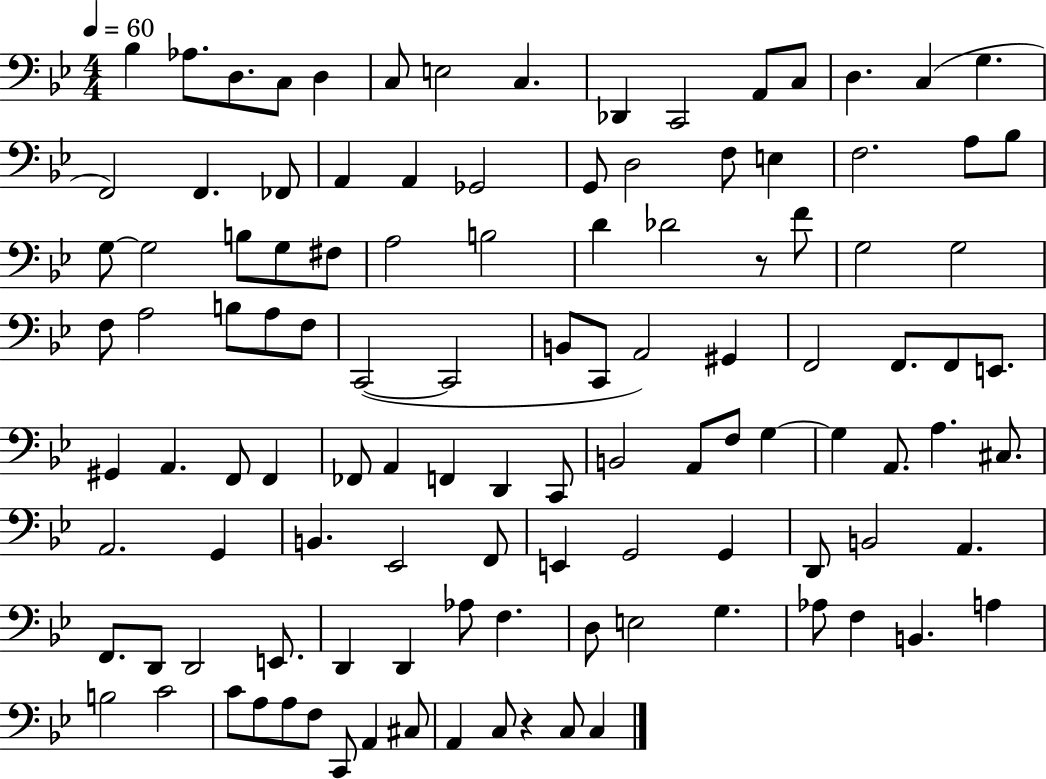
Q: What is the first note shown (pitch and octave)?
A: Bb3